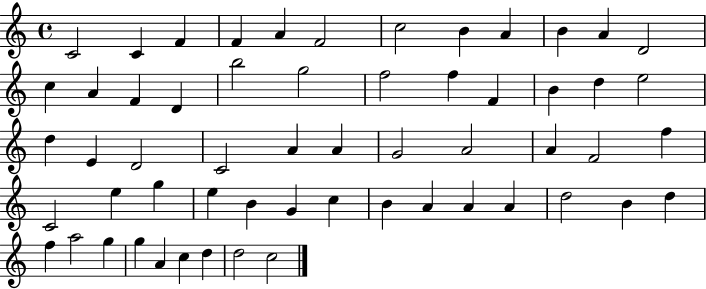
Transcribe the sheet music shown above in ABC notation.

X:1
T:
M:C
L:1/8
K:C
C4 C2 F2 | F2 A2 F4 | c4 B2 A2 | B2 A2 D4 |
c2 A2 F2 D2 | b4 g4 | f4 f2 F2 | B2 d2 e4 |
d2 E2 D4 | C4 A2 A2 | G4 A4 | A2 F4 f2 |
C4 e2 g2 | e2 B2 G2 c2 | B2 A2 A2 A2 | d4 B2 d2 |
f2 a4 g2 | g2 A2 c2 d2 | d4 c4 |]